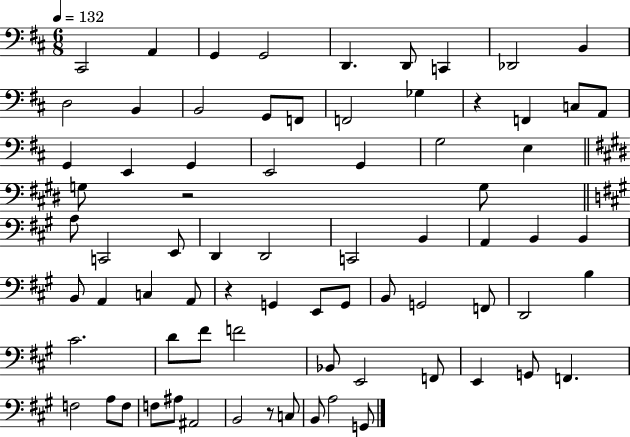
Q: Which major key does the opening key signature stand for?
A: D major